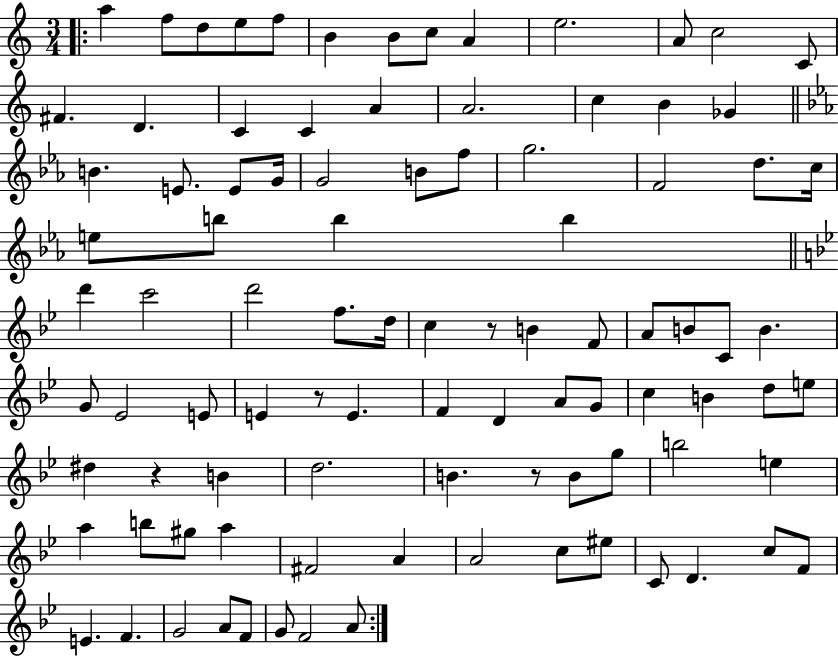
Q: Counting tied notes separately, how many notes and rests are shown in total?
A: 95